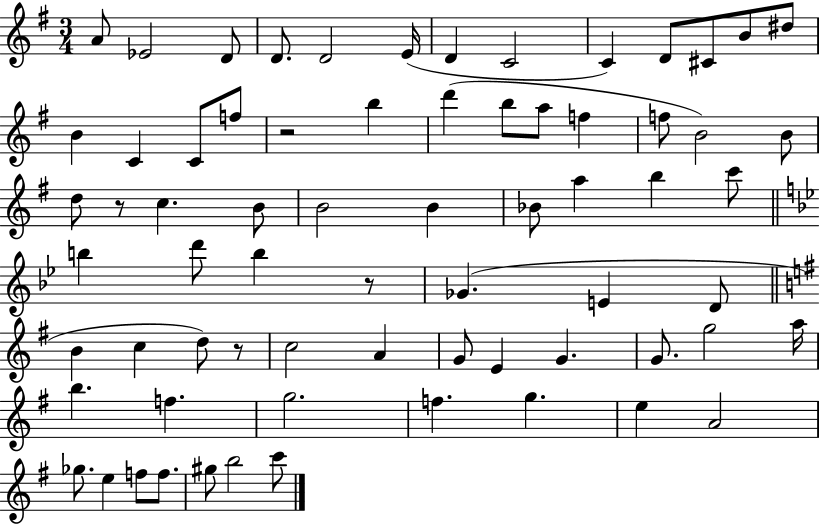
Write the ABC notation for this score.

X:1
T:
M:3/4
L:1/8
K:G
A _E4 D | D3/2 D4 (E/2 | D2 C4 | C2) D ^C B ^d |
B2 C2 C =f | z4 b2 | (d'2 b a =f2 | =f B4) B |
d z c3 B | B4 B2 | _B a2 =b2 c' ||
K:Gm
=b2 d' =b2 z | (_G3 =E2 D ||
K:G
B2 c2 d) z | c4 A2 | G E2 G3 | G3/2 g4 a/2 |
b3 =f3 | g6 | =f3 g3 | e2 A4 |
_g3/2 e2 =f =f3/2 | ^g b4 c' |]